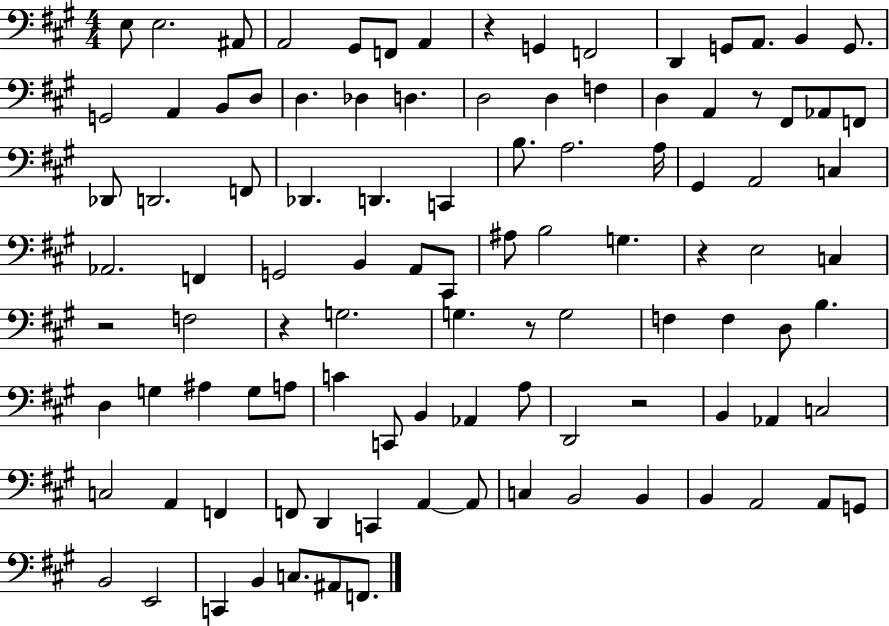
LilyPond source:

{
  \clef bass
  \numericTimeSignature
  \time 4/4
  \key a \major
  e8 e2. ais,8 | a,2 gis,8 f,8 a,4 | r4 g,4 f,2 | d,4 g,8 a,8. b,4 g,8. | \break g,2 a,4 b,8 d8 | d4. des4 d4. | d2 d4 f4 | d4 a,4 r8 fis,8 aes,8 f,8 | \break des,8 d,2. f,8 | des,4. d,4. c,4 | b8. a2. a16 | gis,4 a,2 c4 | \break aes,2. f,4 | g,2 b,4 a,8 cis,8 | ais8 b2 g4. | r4 e2 c4 | \break r2 f2 | r4 g2. | g4. r8 g2 | f4 f4 d8 b4. | \break d4 g4 ais4 g8 a8 | c'4 c,8 b,4 aes,4 a8 | d,2 r2 | b,4 aes,4 c2 | \break c2 a,4 f,4 | f,8 d,4 c,4 a,4~ a,8 | c4 b,2 b,4 | b,4 a,2 a,8 g,8 | \break b,2 e,2 | c,4 b,4 c8. ais,8 f,8. | \bar "|."
}